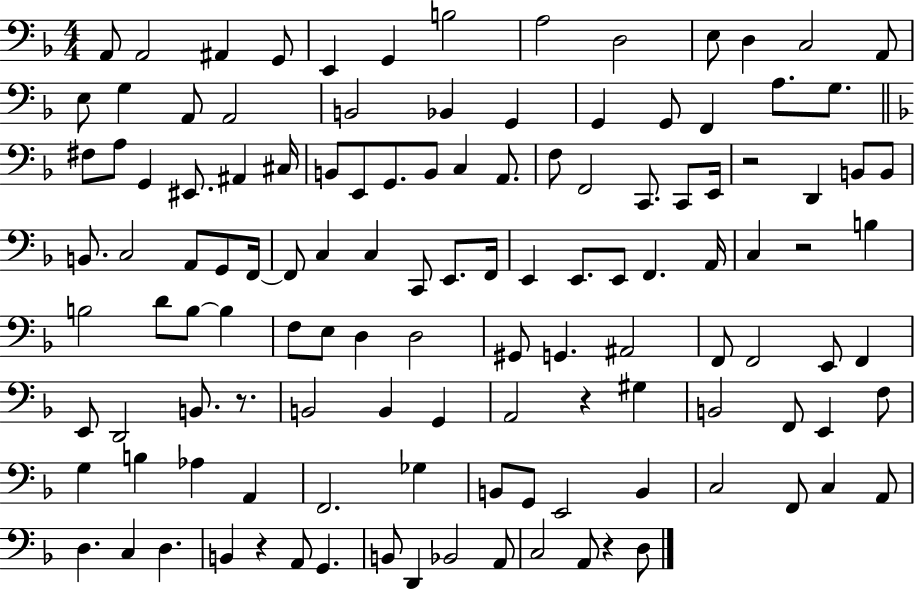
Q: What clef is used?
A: bass